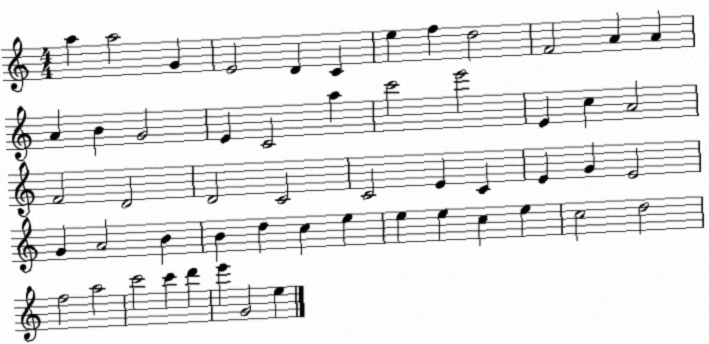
X:1
T:
M:4/4
L:1/8
K:C
a2 a4 G2 | E4 D2 C2 | e2 f2 d4 | F4 A2 A2 |
A2 B2 G4 | E2 C4 a2 | c'4 e'4 | E2 c2 A4 |
F4 D4 | D4 C4 | C4 E2 C2 | E2 G2 E4 |
G2 A4 B2 | B2 d2 c2 e2 | e2 e2 c2 e2 | c4 d4 |
f4 a4 | c'4 c'2 d'2 | e'2 G4 e2 |]